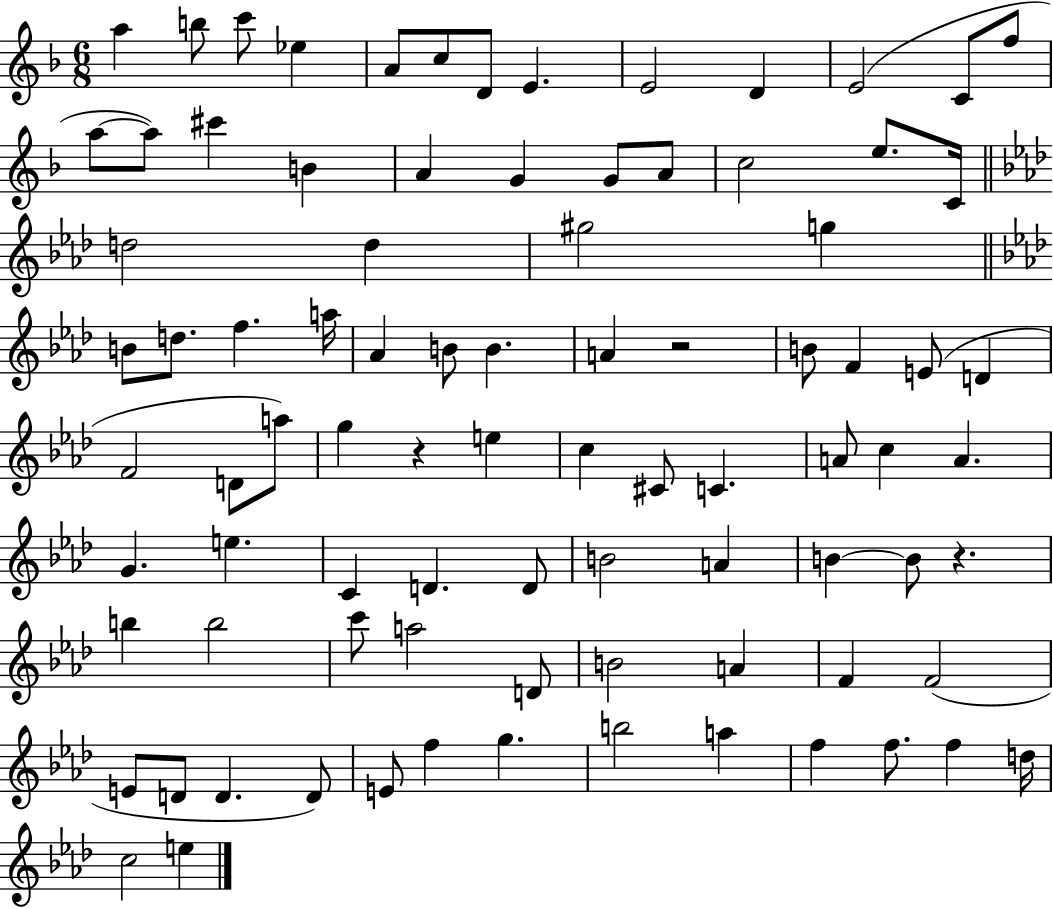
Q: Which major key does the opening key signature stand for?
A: F major